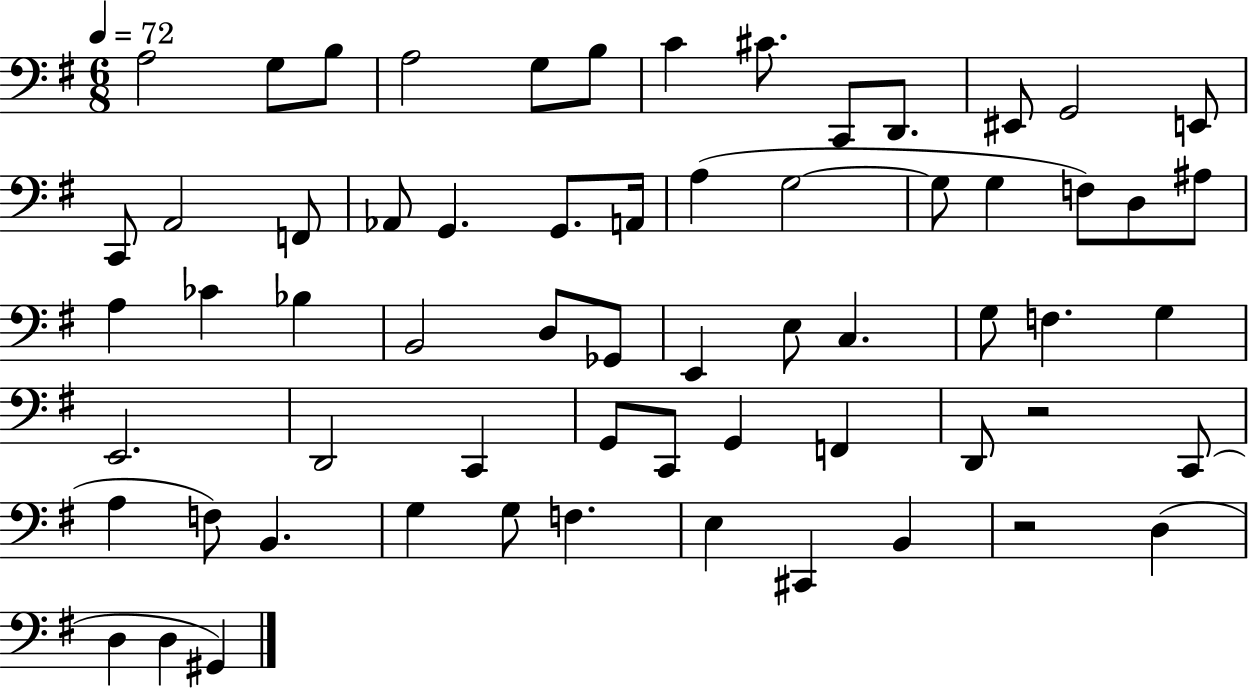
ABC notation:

X:1
T:
M:6/8
L:1/8
Q:1/4=72
K:G clef=bass
A,4 G, B, | A,4 G, B, | C2 ^C3/2 =C,, D,,3/2 | ^E,, G,,4 =E,, |
C,, A,,4 =F,, | _A,, G,,3 G,,3/2 =A,,/2 | (A,2 G,4- | G, G,2 =F,) D, ^A, |
A,2 _C2 _B,2 | B,,4 D, _G,, | E,,2 E, C,3 | G, =F,3 G,2 |
E,,6 | D,,4 C,,2 | G,, C,, G,,2 =F,,2 | D,, z4 (C,, |
A,2 =F,) B,,3 | G,2 G, =F,3 | E,2 ^C,,2 B,,2 | z4 (D,2 |
D,2 D,2 ^G,,2) |]